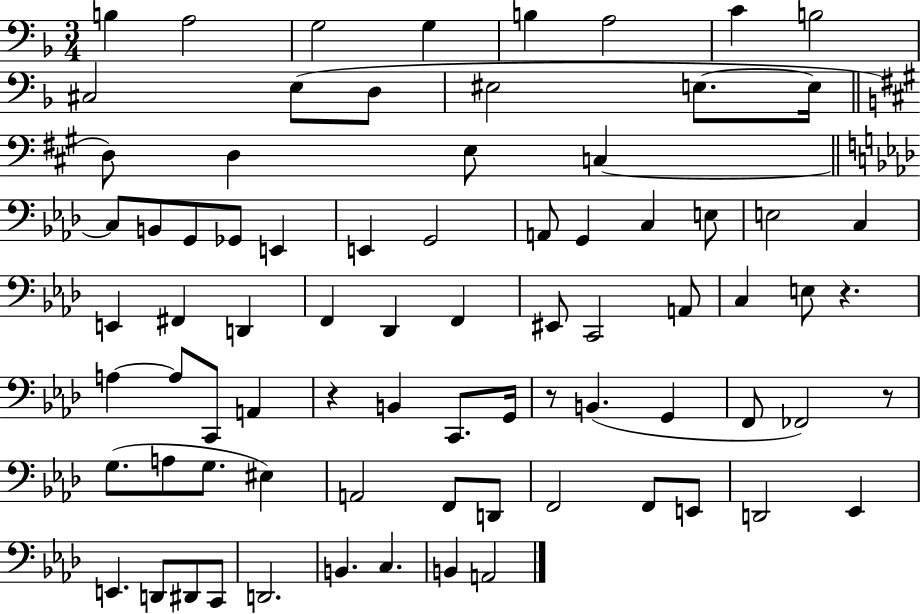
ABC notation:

X:1
T:
M:3/4
L:1/8
K:F clef=bass
=B,2 A,4 | G,4 G,2 | =B,2 A,4 | C2 =B,4 |
^C,4 (E, D, | ^E,4 =E,3/2- =E,/2 ||
K:A clef=bass
D,) D,2 E, =C,2- ||
K:Fm clef=bass
C, =B,, G,, _G,, =E,,2 | =E,,2 G,,4 | =A,, G,,2 C,2 =E, | =E,4 C,2 |
=E,,2 ^F,,2 =D,,2 | F,,2 D,,2 F,,2 | ^E,, C,,4 =A,, | C,2 =E, z3 |
=A,2- =A, C,, =A,,2 | z2 =B,,2 C,,3/2 G,,/2 | z (=B,,3 G,,2 | F,, _F,,4) z |
(G,3/2 =A, G,3/2 ^E,2) | =A,,4 F,, =D,, | F,,4 F,, =E,, | =D,,4 E,,2 |
=E,,3 =D,, ^D,, C,, | =D,,6 | =B,,3 C,3 | =B,,2 =A,,4 |]